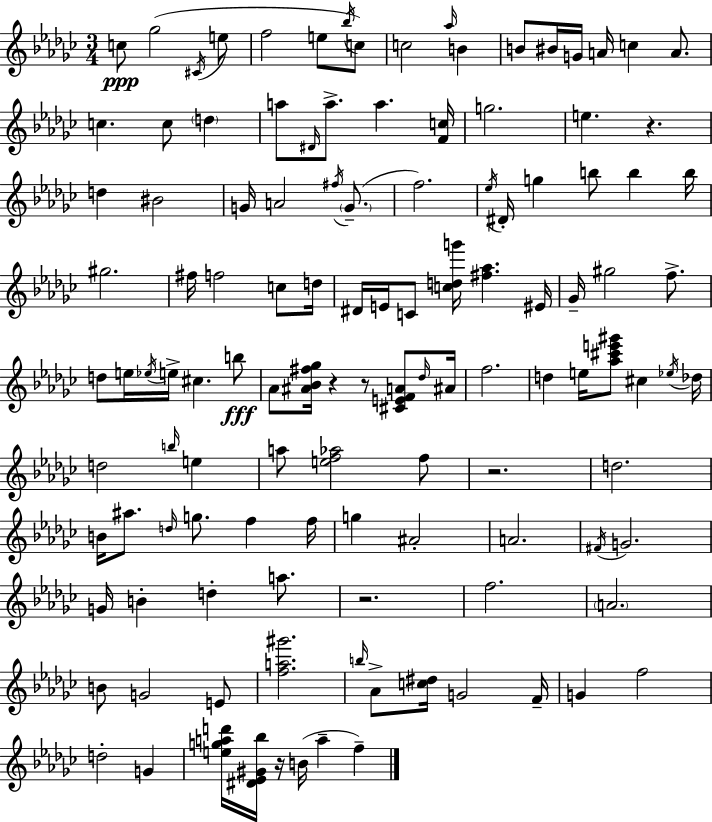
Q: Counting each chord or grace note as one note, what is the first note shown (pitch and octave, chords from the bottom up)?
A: C5